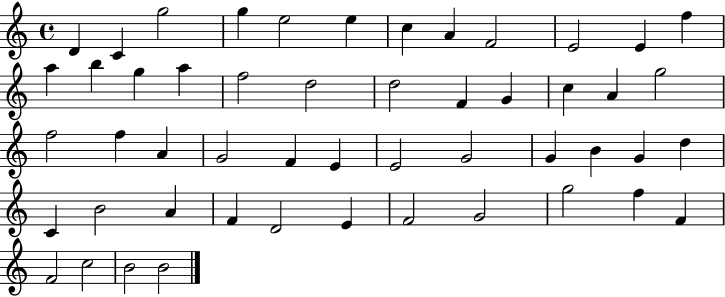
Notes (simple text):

D4/q C4/q G5/h G5/q E5/h E5/q C5/q A4/q F4/h E4/h E4/q F5/q A5/q B5/q G5/q A5/q F5/h D5/h D5/h F4/q G4/q C5/q A4/q G5/h F5/h F5/q A4/q G4/h F4/q E4/q E4/h G4/h G4/q B4/q G4/q D5/q C4/q B4/h A4/q F4/q D4/h E4/q F4/h G4/h G5/h F5/q F4/q F4/h C5/h B4/h B4/h